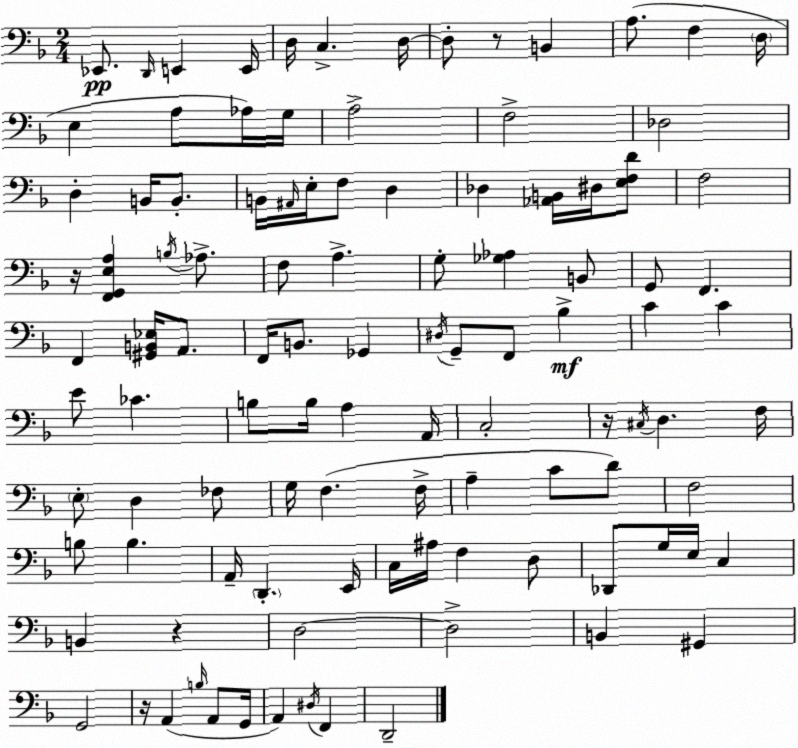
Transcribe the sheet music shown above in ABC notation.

X:1
T:
M:2/4
L:1/8
K:F clef=bass
!pp!_E,,3/2 {D,,/2} =E,,2 =E,,/2 | D,/2 !accent!C,3 D,/2- | .D, z =B,,2 | (A,3/2 F,2 D,/2 |
E,2 A, _A,/2) G,/2 | !accent!A,4 | !accent!F,4 | _D,4 |
.D,2 =B,,/2 .=B,,3/2 | =B,,/2 {^A,,/2} .E,/2 F, D,2 | _D,2 [_A,,=B,,]/2 ^D,/2 [E,F,=D] | F,4 |
z/2 [F,,G,,E,A,]2 {/=B,/2} !accent!_A,3/2 | F, !accent!A,3 | .G, [_G,_A,]2 =B,, | G,, F,,3 |
F,,2 [^G,,=B,,_E,]/2 A,,3/2 | F,,/2 =B,,3/2 _G,,2 | {/^D,/2} !tenuto!G,, F,, !mf!!accent!B,2 | C2 C2 |
E _C3 | =B, =B,/2 A,2 A,,/2 | .C,4 | z/2 {/^C,/2} D,3 F,/2 |
.E, D,2 _F, | G,/2 (F,3 !accent!F,/2 | !tenuto!A,2 C D) | F,4 |
=B, =B,3 | !tenuto!A,,/2 .D,,3 E,,/2 | C,/2 ^A,/2 F,2 D, | _D,, G,/2 E,/2 C,2 |
=B,,2 z2 | D,4- | !accent!D,4 | =B,,2 ^G,,2 |
G,,4 | z/2 (A,,2 {=B,/2} A,, G,,/2 | A,,2) {/^D,/2} F,,2 | !tenuto!D,,4 |]